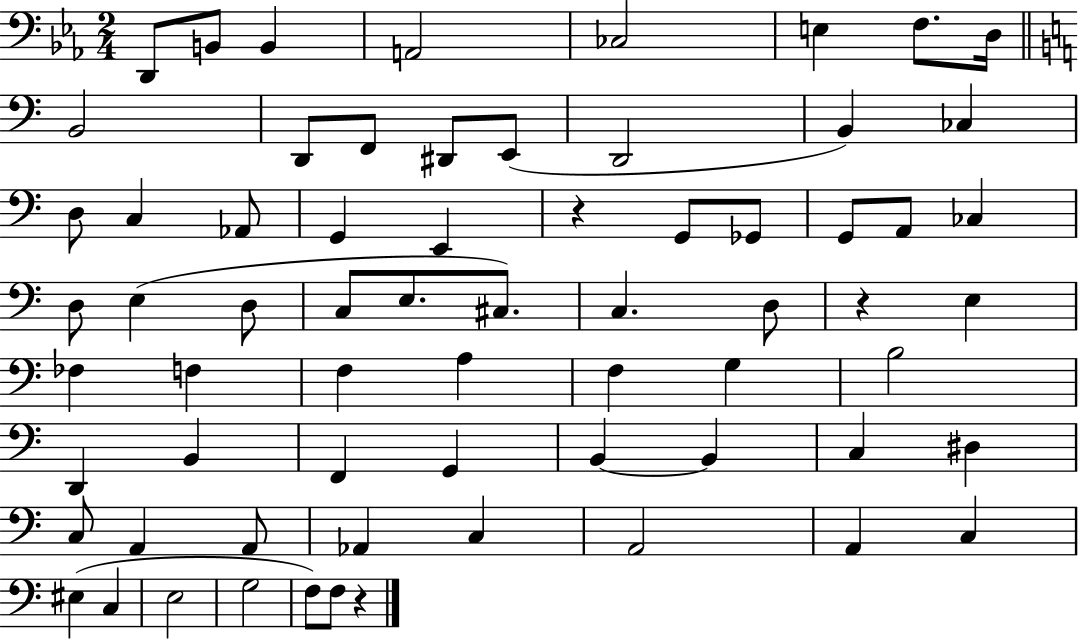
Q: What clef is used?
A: bass